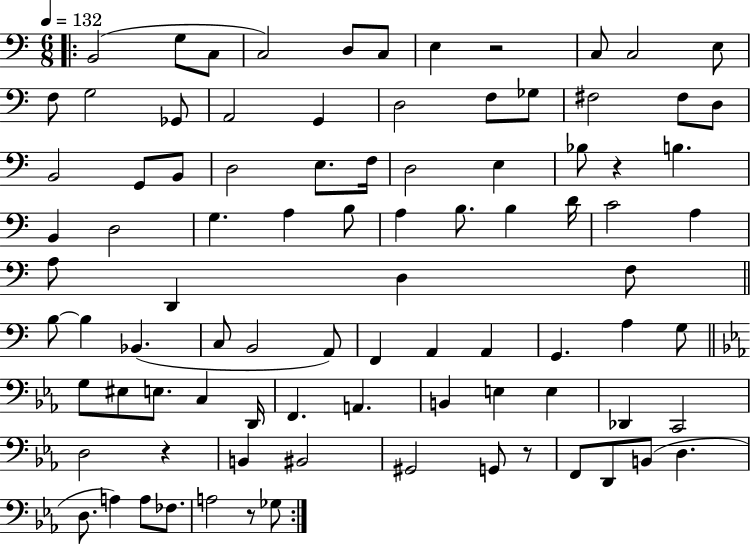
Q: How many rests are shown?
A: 5